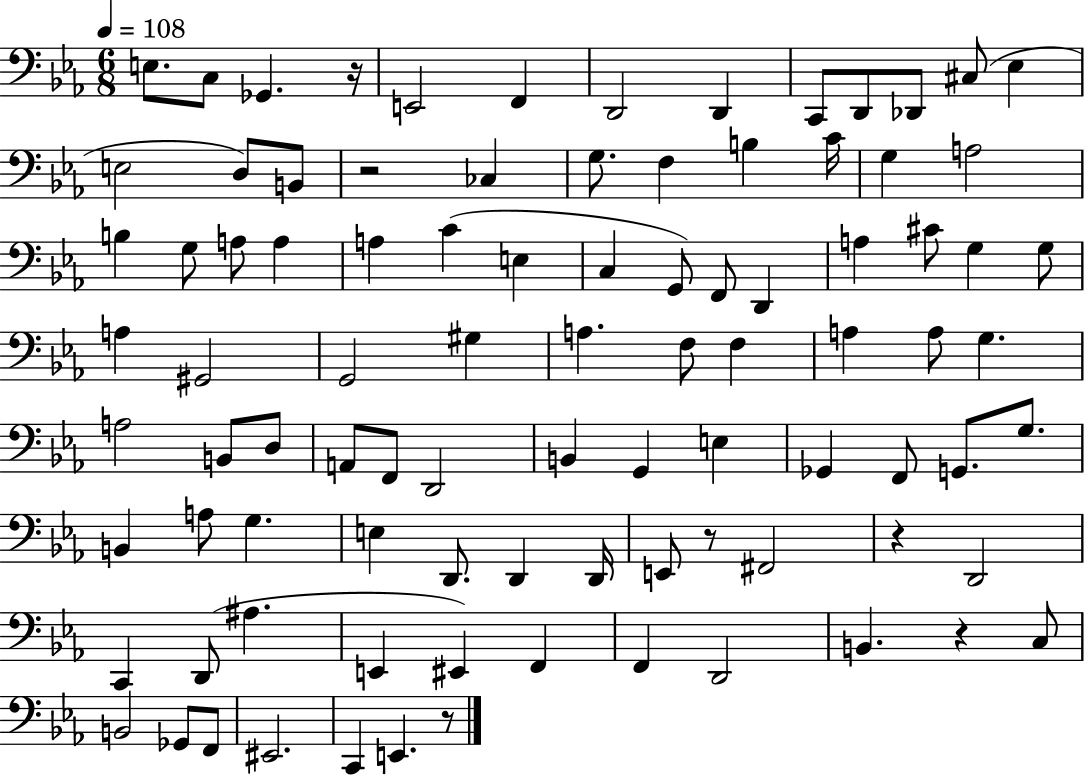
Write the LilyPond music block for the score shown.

{
  \clef bass
  \numericTimeSignature
  \time 6/8
  \key ees \major
  \tempo 4 = 108
  e8. c8 ges,4. r16 | e,2 f,4 | d,2 d,4 | c,8 d,8 des,8 cis8( ees4 | \break e2 d8) b,8 | r2 ces4 | g8. f4 b4 c'16 | g4 a2 | \break b4 g8 a8 a4 | a4 c'4( e4 | c4 g,8) f,8 d,4 | a4 cis'8 g4 g8 | \break a4 gis,2 | g,2 gis4 | a4. f8 f4 | a4 a8 g4. | \break a2 b,8 d8 | a,8 f,8 d,2 | b,4 g,4 e4 | ges,4 f,8 g,8. g8. | \break b,4 a8 g4. | e4 d,8. d,4 d,16 | e,8 r8 fis,2 | r4 d,2 | \break c,4 d,8( ais4. | e,4 eis,4) f,4 | f,4 d,2 | b,4. r4 c8 | \break b,2 ges,8 f,8 | eis,2. | c,4 e,4. r8 | \bar "|."
}